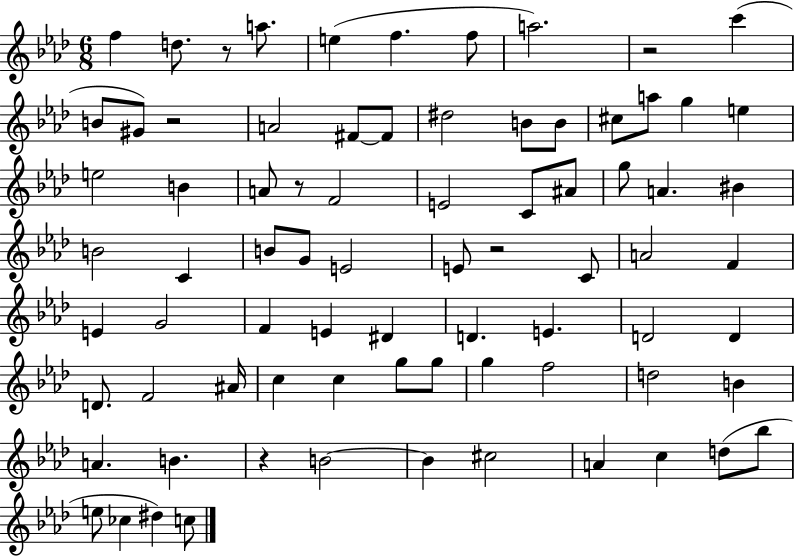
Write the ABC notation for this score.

X:1
T:
M:6/8
L:1/8
K:Ab
f2 =d3/2 z =a3/2 | (=e2 f3 f | =a6) | z4 (c'2 |
=B ^G) z4 | =A4 ^F- ^F | ^d4 =B =B | ^c =a g2 =e2 |
=e4 =B2 | =A z F4 | =E4 C ^A | g =A3 ^B2 |
=B4 C2 | =B G =E4 | =E z4 C | =A4 F2 |
=E2 G4 | F2 =E2 ^D2 | =D3 =E3 | =D4 =D2 |
=D3/2 F4 ^A/2 | c2 c2 g g | g2 f4 | =d4 =B2 |
=A3 =B3 | z2 =B4- | =B2 ^c4 | =A2 c2 (=d b |
=e _c2 ^d2) =c |]